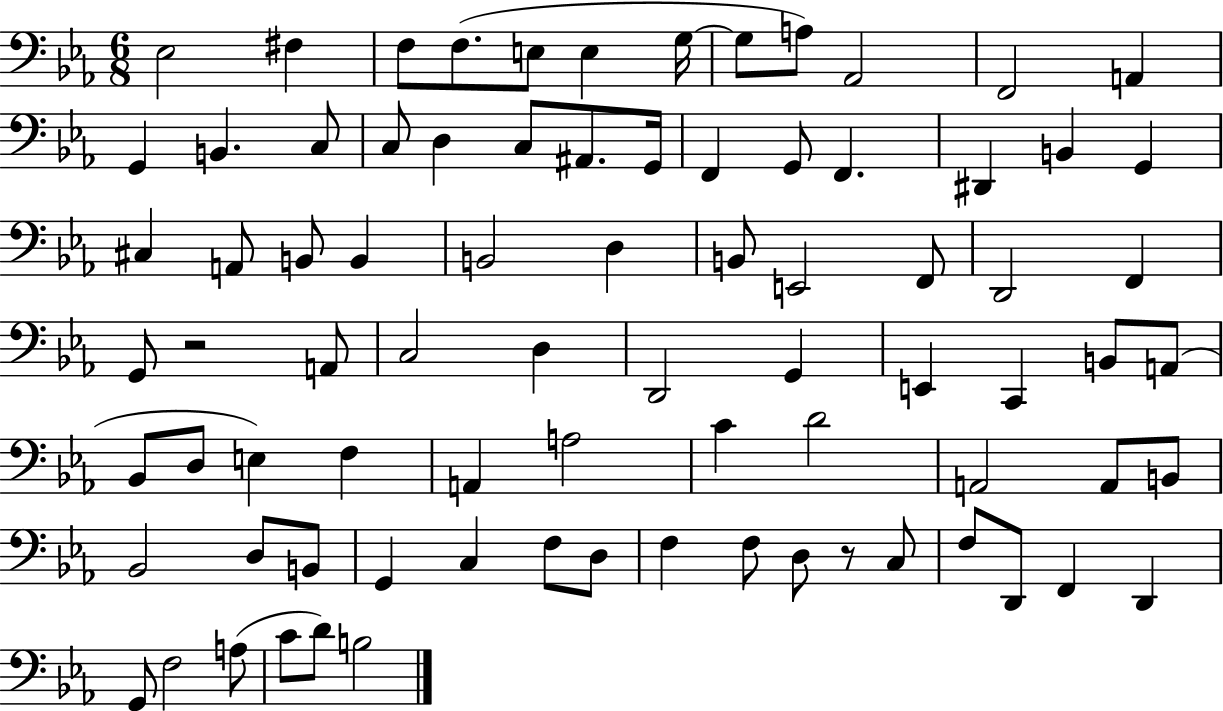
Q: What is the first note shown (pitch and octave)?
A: Eb3